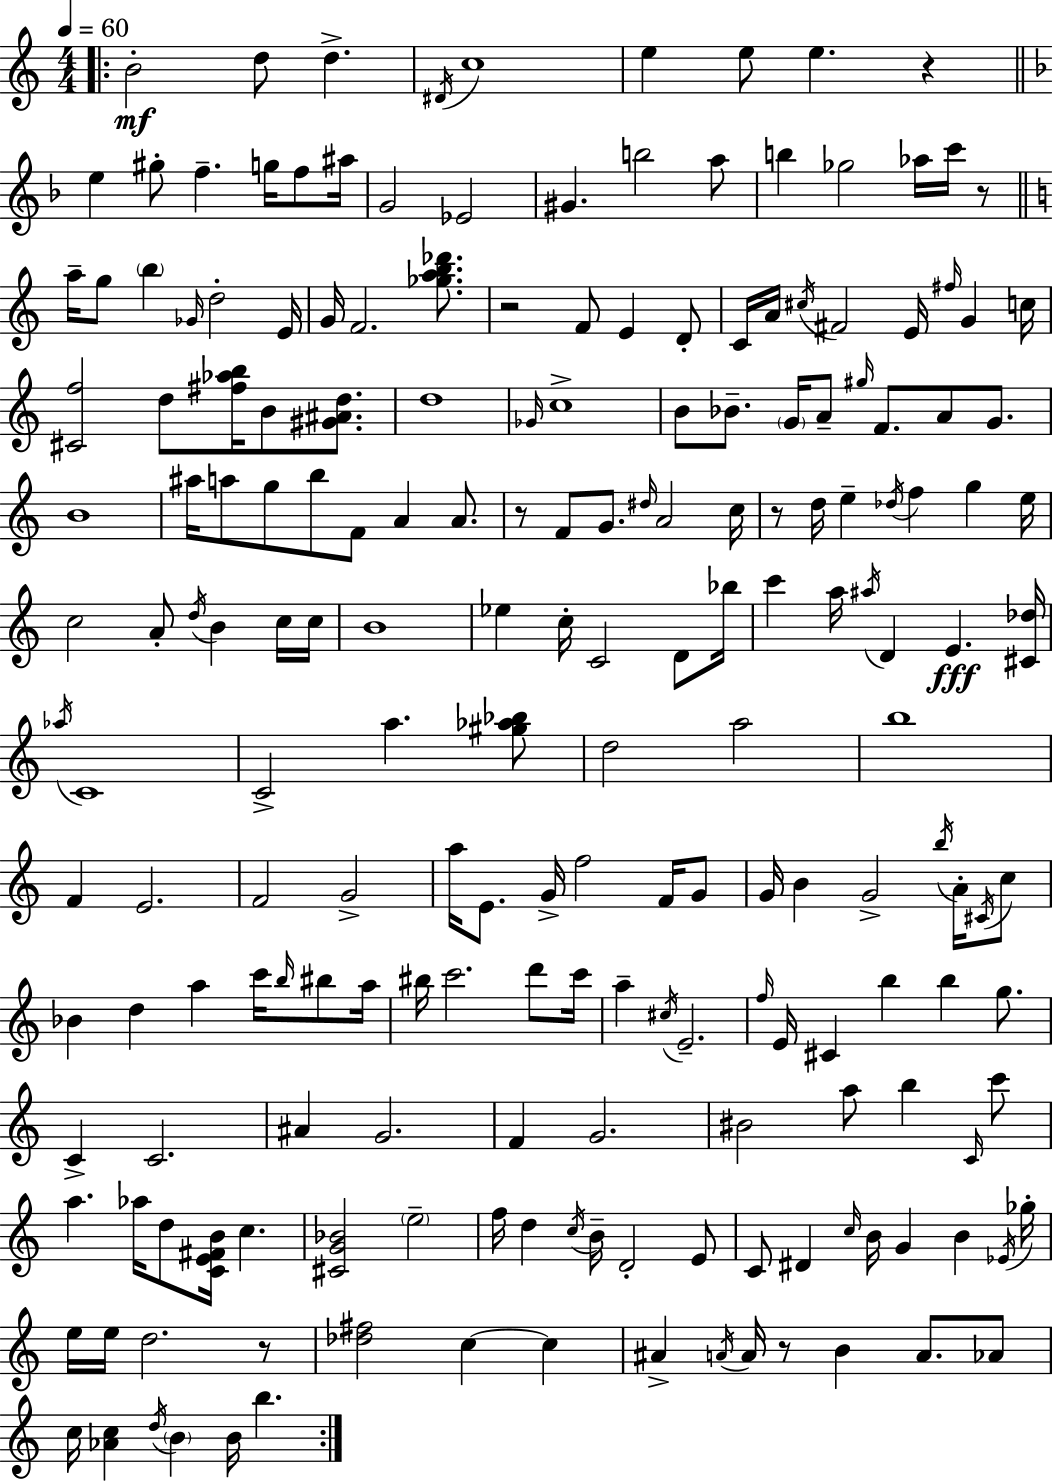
{
  \clef treble
  \numericTimeSignature
  \time 4/4
  \key a \minor
  \tempo 4 = 60
  \repeat volta 2 { \bar ".|:" b'2-.\mf d''8 d''4.-> | \acciaccatura { dis'16 } c''1 | e''4 e''8 e''4. r4 | \bar "||" \break \key f \major e''4 gis''8-. f''4.-- g''16 f''8 ais''16 | g'2 ees'2 | gis'4. b''2 a''8 | b''4 ges''2 aes''16 c'''16 r8 | \break \bar "||" \break \key c \major a''16-- g''8 \parenthesize b''4 \grace { ges'16 } d''2-. e'16 | g'16 f'2. <ges'' a'' b'' des'''>8. | r2 f'8 e'4 d'8-. | c'16 a'16 \acciaccatura { cis''16 } fis'2 e'16 \grace { fis''16 } g'4 c''16 | \break <cis' f''>2 d''8 <fis'' aes'' b''>16 b'8 <gis' ais' d''>8. | d''1 | \grace { ges'16 } c''1-> | b'8 bes'8.-- \parenthesize g'16 a'8-- \grace { gis''16 } f'8. a'8 g'8. | \break b'1 | ais''16 a''8 g''8 b''8 f'8 a'4 a'8. | r8 f'8 g'8. \grace { dis''16 } a'2 c''16 | r8 d''16 e''4-- \acciaccatura { des''16 } f''4 g''4 e''16 | \break c''2 a'8-. \acciaccatura { d''16 } b'4 c''16 c''16 | b'1 | ees''4 c''16-. c'2 d'8 bes''16 | c'''4 a''16 \acciaccatura { ais''16 } d'4 e'4.\fff <cis' des''>16 | \break \acciaccatura { aes''16 } c'1 | c'2-> a''4. <gis'' aes'' bes''>8 | d''2 a''2 | b''1 | \break f'4 e'2. | f'2 g'2-> | a''16 e'8. g'16-> f''2 f'16 g'8 | g'16 b'4 g'2-> \acciaccatura { b''16 } a'16-. \acciaccatura { cis'16 } c''8 | \break bes'4 d''4 a''4 c'''16 \grace { b''16 } bis''8 a''16 | bis''16 c'''2. d'''8 c'''16 | a''4-- \acciaccatura { cis''16 } e'2.-- | \grace { f''16 } e'16 cis'4 b''4 b''4 g''8. | \break c'4-> c'2. | ais'4 g'2. | f'4 g'2. | bis'2 a''8 b''4 \grace { c'16 } c'''8 | \break a''4. aes''16 d''8 <c' e' fis' b'>16 c''4. | <cis' g' bes'>2 \parenthesize e''2-- | f''16 d''4 \acciaccatura { c''16 } b'16-- d'2-. e'8 | c'8 dis'4 \grace { c''16 } b'16 g'4 b'4 \acciaccatura { ees'16 } ges''16-. | \break e''16 e''16 d''2. r8 | <des'' fis''>2 c''4~ c''4 | ais'4-> \acciaccatura { a'16 } a'16 r8 b'4 a'8. aes'8 | c''16 <aes' c''>4 \acciaccatura { d''16 } \parenthesize b'4 b'16 b''4. | \break }
}